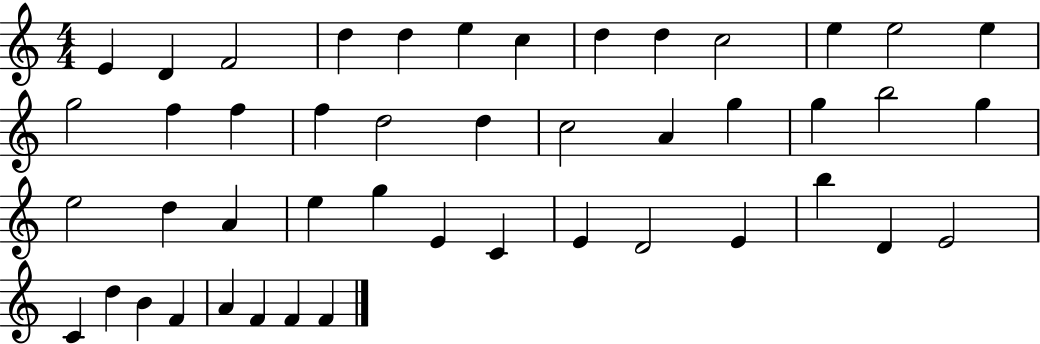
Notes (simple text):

E4/q D4/q F4/h D5/q D5/q E5/q C5/q D5/q D5/q C5/h E5/q E5/h E5/q G5/h F5/q F5/q F5/q D5/h D5/q C5/h A4/q G5/q G5/q B5/h G5/q E5/h D5/q A4/q E5/q G5/q E4/q C4/q E4/q D4/h E4/q B5/q D4/q E4/h C4/q D5/q B4/q F4/q A4/q F4/q F4/q F4/q